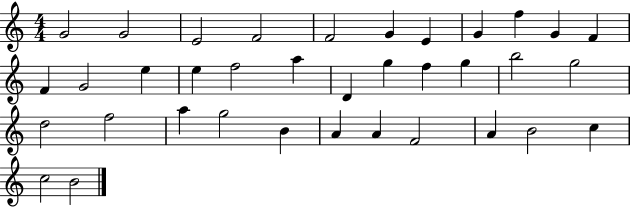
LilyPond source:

{
  \clef treble
  \numericTimeSignature
  \time 4/4
  \key c \major
  g'2 g'2 | e'2 f'2 | f'2 g'4 e'4 | g'4 f''4 g'4 f'4 | \break f'4 g'2 e''4 | e''4 f''2 a''4 | d'4 g''4 f''4 g''4 | b''2 g''2 | \break d''2 f''2 | a''4 g''2 b'4 | a'4 a'4 f'2 | a'4 b'2 c''4 | \break c''2 b'2 | \bar "|."
}